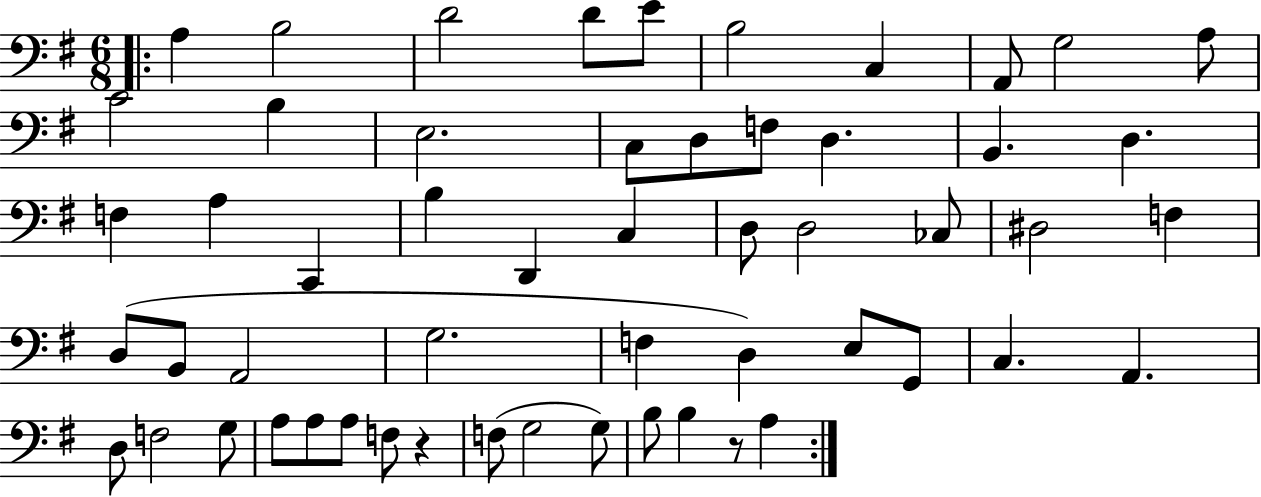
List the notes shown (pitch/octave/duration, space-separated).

A3/q B3/h D4/h D4/e E4/e B3/h C3/q A2/e G3/h A3/e C4/h B3/q E3/h. C3/e D3/e F3/e D3/q. B2/q. D3/q. F3/q A3/q C2/q B3/q D2/q C3/q D3/e D3/h Cb3/e D#3/h F3/q D3/e B2/e A2/h G3/h. F3/q D3/q E3/e G2/e C3/q. A2/q. D3/e F3/h G3/e A3/e A3/e A3/e F3/e R/q F3/e G3/h G3/e B3/e B3/q R/e A3/q